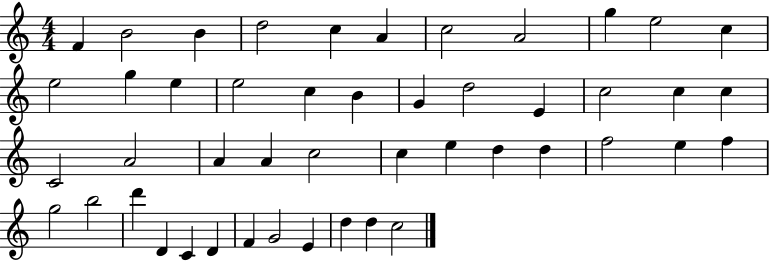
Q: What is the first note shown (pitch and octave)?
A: F4